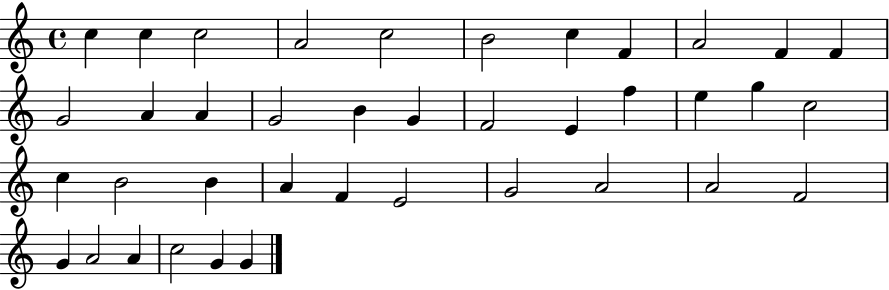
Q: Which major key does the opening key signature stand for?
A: C major